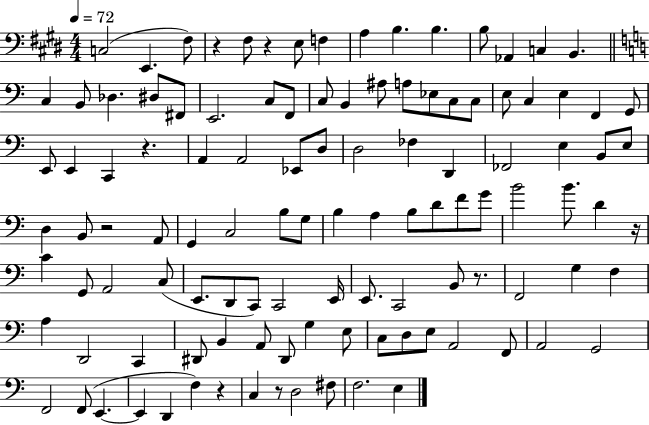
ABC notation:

X:1
T:
M:4/4
L:1/8
Q:1/4=72
K:E clef=bass
(=C,4 E,,3 F,) | z2 F, z2 E, =F,2 | A,2 B,3 B,3 | B, _A,,2 =C,2 B,,3 ||
K:C clef=bass
C,2 B,, _D,3 ^D, ^F,, | E,,6 C, F,, | C, B,,2 ^A, =A, _E, C, C, | E, C,2 E,2 F,,2 G,, |
E,, E,,2 C,,2 z3 | A,,2 A,,4 _E,, D, | D,4 _F,2 D,,2 | _F,,4 E,2 B,, E, |
D,2 B,, z4 A,, | G,,2 C,4 B, G, | B,2 A,2 B, D F G | B4 B3/2 D2 z/2 |
C2 G,, A,,4 (C, | E,,3/2 D,, C,,) C,,4 E,,/2 | E,,3/2 C,,4 B,, z3/2 | F,,4 G,2 F,2 |
A,2 D,,4 C,,2 | ^D,, B,,2 A,, ^D,, G,2 E, | C, D, E, A,,4 F,, | A,,4 G,,4 |
F,,4 (F,, E,,3- | E,,2 D,,2 F,2) z2 | C,2 z D,4 ^F, | F,6 E,2 |]